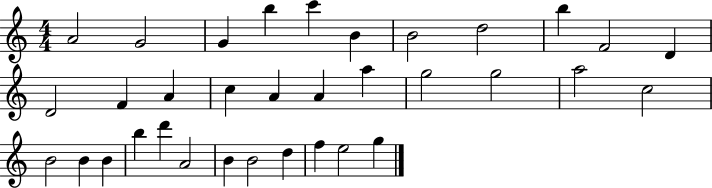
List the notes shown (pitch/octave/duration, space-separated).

A4/h G4/h G4/q B5/q C6/q B4/q B4/h D5/h B5/q F4/h D4/q D4/h F4/q A4/q C5/q A4/q A4/q A5/q G5/h G5/h A5/h C5/h B4/h B4/q B4/q B5/q D6/q A4/h B4/q B4/h D5/q F5/q E5/h G5/q